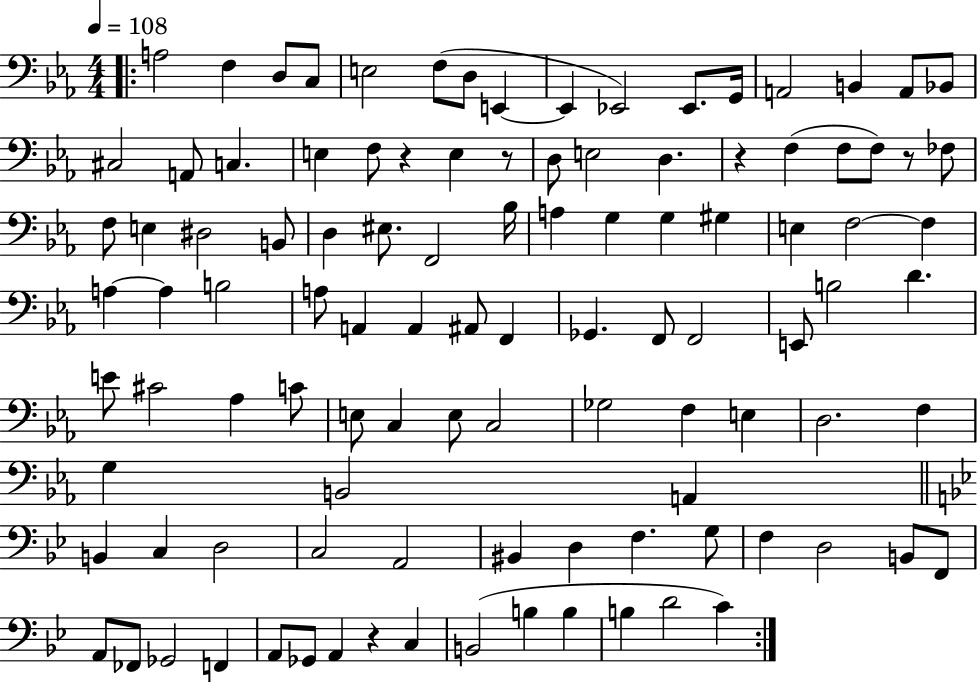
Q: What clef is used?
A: bass